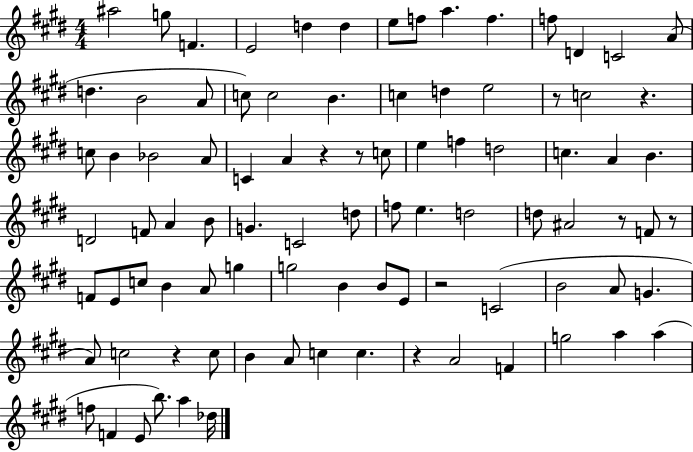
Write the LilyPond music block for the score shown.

{
  \clef treble
  \numericTimeSignature
  \time 4/4
  \key e \major
  ais''2 g''8 f'4. | e'2 d''4 d''4 | e''8 f''8 a''4. f''4. | f''8 d'4 c'2 a'8( | \break d''4. b'2 a'8 | c''8) c''2 b'4. | c''4 d''4 e''2 | r8 c''2 r4. | \break c''8 b'4 bes'2 a'8 | c'4 a'4 r4 r8 c''8 | e''4 f''4 d''2 | c''4. a'4 b'4. | \break d'2 f'8 a'4 b'8 | g'4. c'2 d''8 | f''8 e''4. d''2 | d''8 ais'2 r8 f'8 r8 | \break f'8 e'8 c''8 b'4 a'8 g''4 | g''2 b'4 b'8 e'8 | r2 c'2( | b'2 a'8 g'4. | \break a'8) c''2 r4 c''8 | b'4 a'8 c''4 c''4. | r4 a'2 f'4 | g''2 a''4 a''4( | \break f''8 f'4 e'8 b''8.) a''4 des''16 | \bar "|."
}